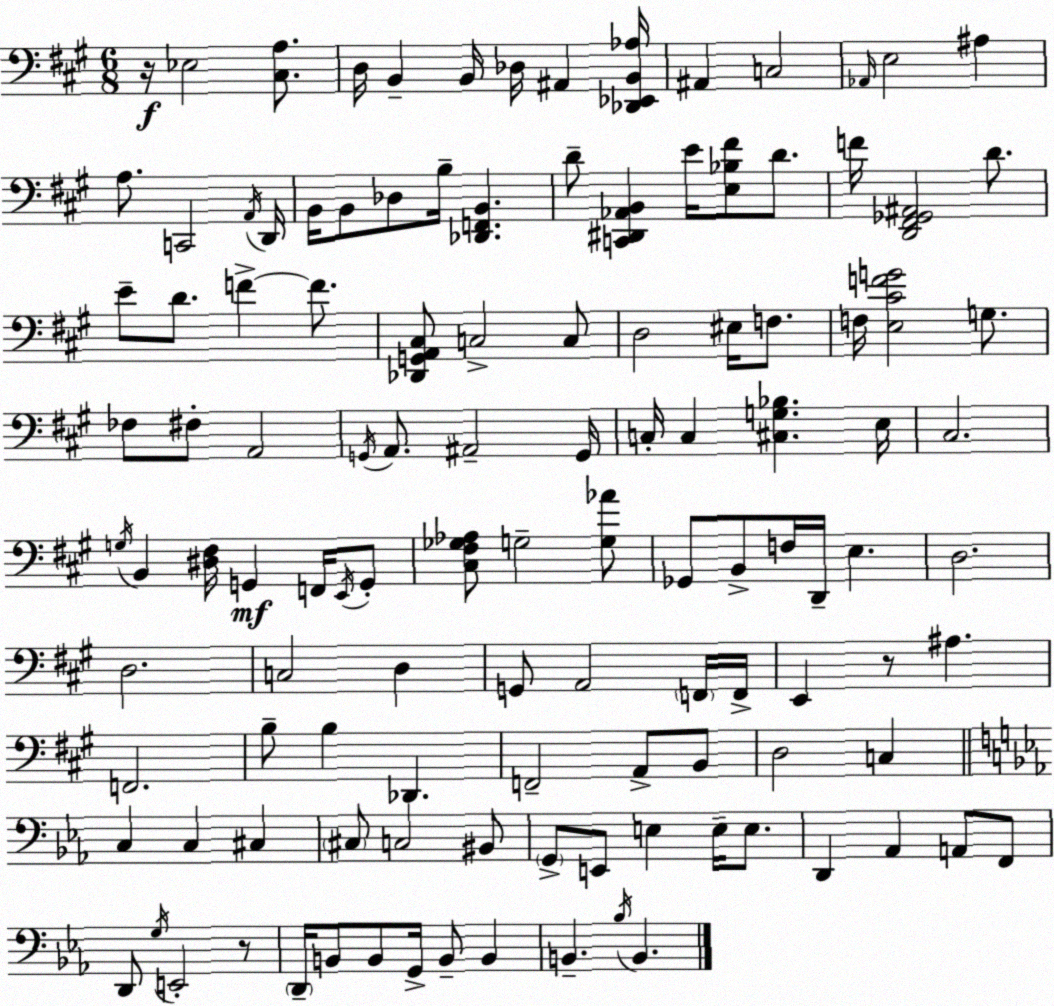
X:1
T:
M:6/8
L:1/8
K:A clef=bass
!f!z/2 _E,4 [C,A,]3/2 | D,/2 !tenuto!B,,2 B,,/2 _D,/2 ^A,,2 [_D,,_E,,B,,_A,]/2 | ^A,,2 =C,4 | {_A,,/2} E,4 ^A,2 |
A,3/2 =C,,4 {/A,,/2} D,,/2 | B,,/2 B,, _D, !tenuto!B,/2 [_D,,=F,,B,,]3 | !tenuto!D [=C,,^D,,_A,,B,,]2 E/2 [E,_B,F] =D3/2 | =F/2 [D,,^F,,_G,,^A,,]4 D3/2 |
!tenuto!E D3/2 !accent!=F2- =F3/2 | [_D,,=G,,A,,C,] !accent!=C,4 =C, | D,4 ^E,/2 =F,3/2 | =F,/2 [E,C=F=G]4 =G,3/2 |
_F, .^F, A,,4 | {/=G,,/2} A,,3/2 !tenuto!^A,,4 =G,,/2 | .=C,/2 =C,2 [^C,=G,_B,]3 E,/2 | C,6 |
{/=G,/2} B,,2 [^D,F,]/2 !mf!=G,,2 =F,,/2 {/E,,/2} .=G,, | [C,F,_G,_A,] !tenuto!=G,4 [=G,_A] | _G,, !accent!B,, =F,/2 !tenuto!D,,/2 E,3 | D,6 |
D,6 | =C,4 D,2 | =G,, A,,4 =F,,/2 !accent!=F,,/2 | E,,2 z ^A,3 |
=F,,6 | !tenuto!B, B,2 _D,,3 | !tenuto!=F,,4 !accent!A,, B,, | D,4 =C,2 ||
K:Cm clef=bass
C,2 C,2 ^C,2 | ^C, =C,4 ^B,, | !accent!G,, =E,, =E,2 !tenuto!=E,/2 =E,3/2 | D,,2 A,,2 =A,, F,, |
D,, {/G,/2} .=E,,4 z | !tenuto!D,,/2 =B,, =B,, !accent!G,,/2 !tenuto!=B,, =B,,2 | !tenuto!=B,,3 {/_B,/2} =B,,3 |]